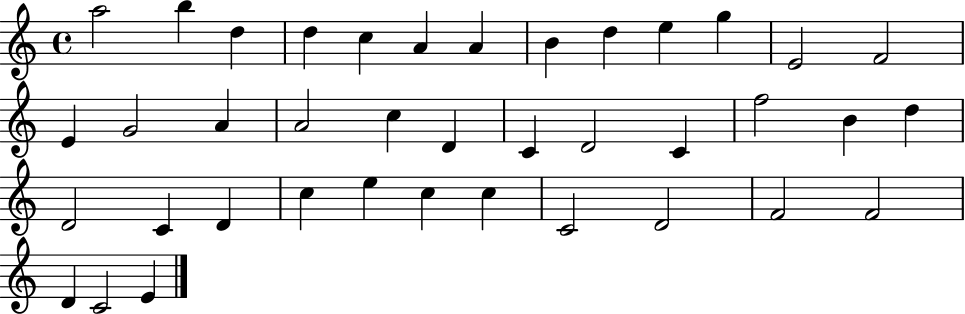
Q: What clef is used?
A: treble